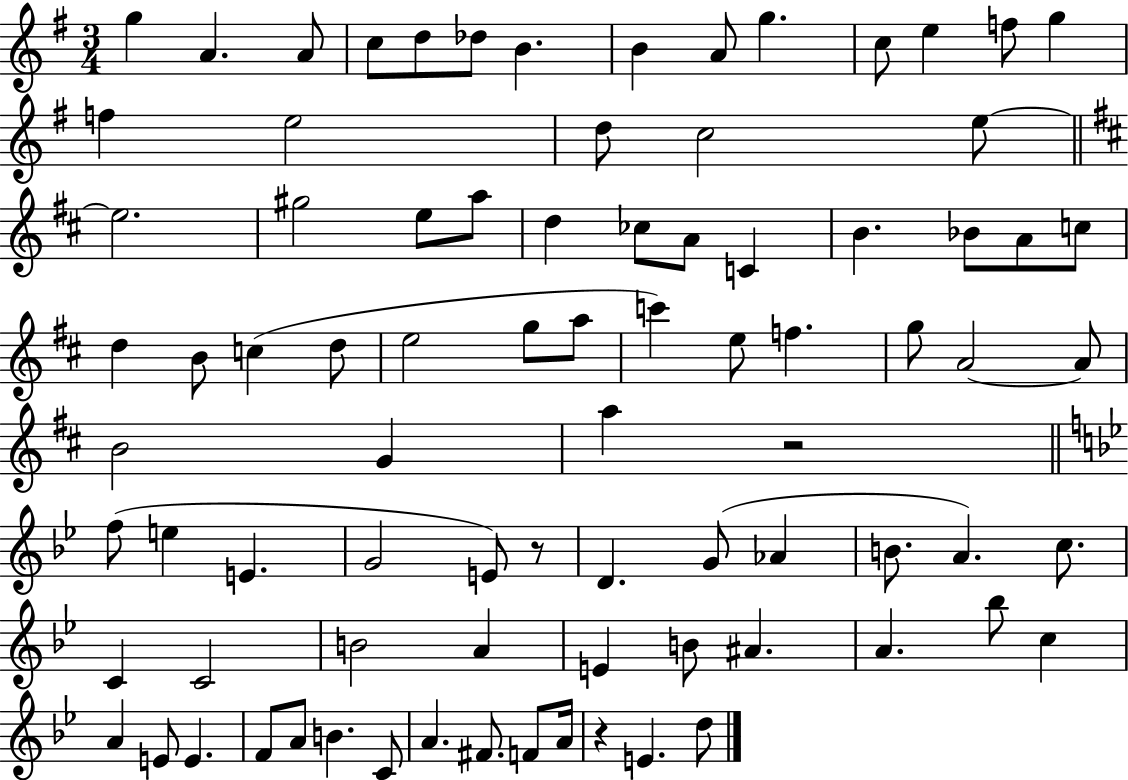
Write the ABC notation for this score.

X:1
T:
M:3/4
L:1/8
K:G
g2 A3 A | c d _d B3 | B2 A g3 | c e2 =f g2 |
=f2 e4 | d c4 e- ||
K:D
e6 | ^g4 e a | d2 _c A =C2 | B3 _B A =c |
d2 B (=c2 d | e4 g a | =c'2) e =f3 | g A4- A |
B4 G2 | a2 z4 ||
K:Bb
(f =e2 =E3 | G4 =E) z | D3 (G _A2 | =B3/2 A3) c3/2 |
C2 C4 | =B4 A2 | =E2 =B ^A3 | A3 b c2 |
A2 =E =E3 | F A =B3 C | A3 ^F3/2 =F A/2 | z2 =E3 d |]